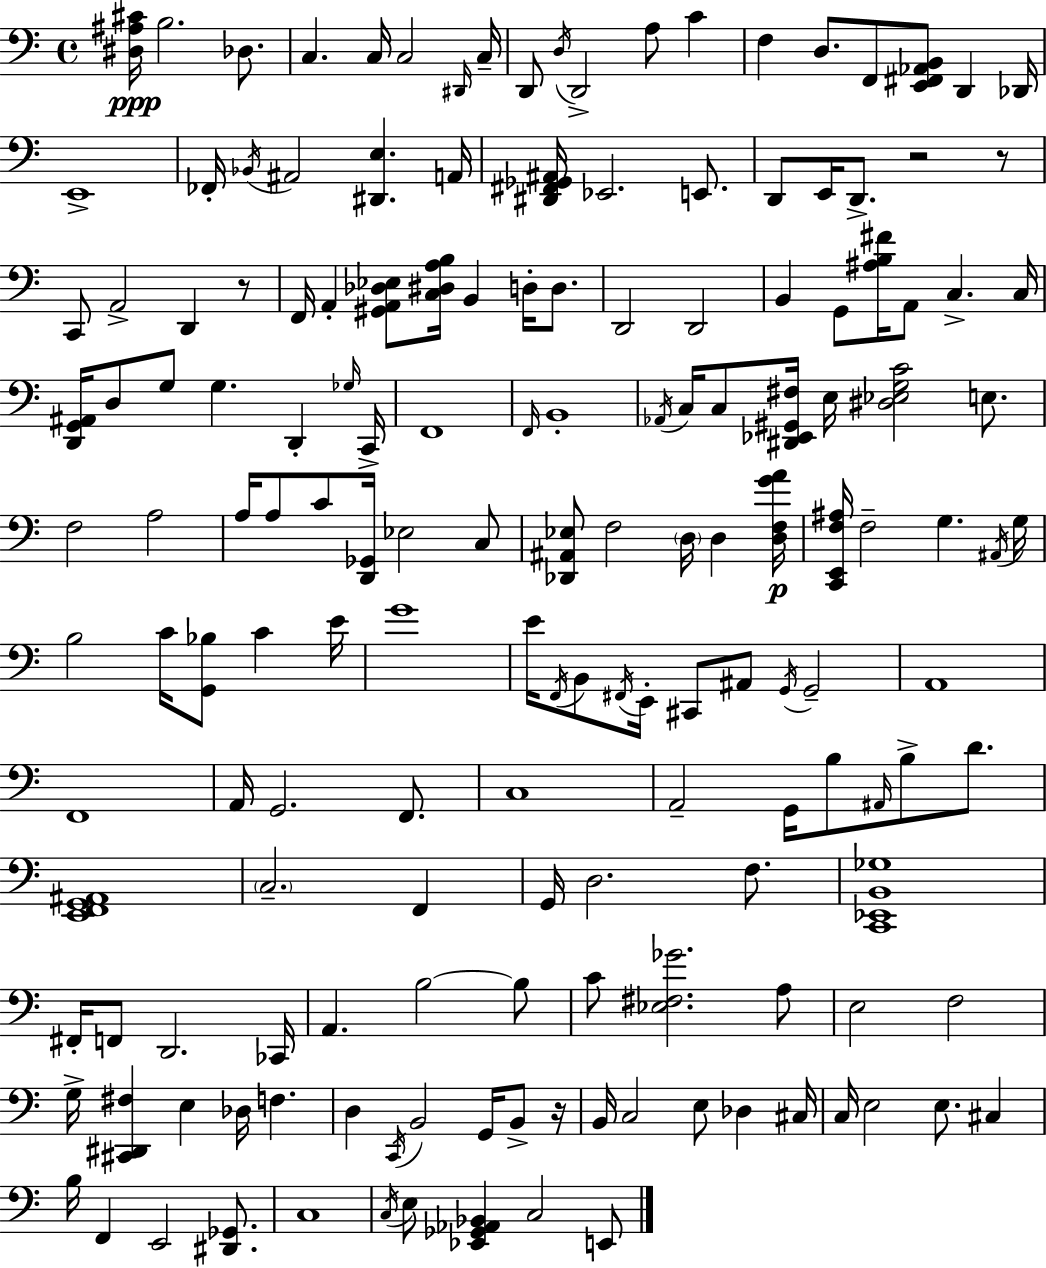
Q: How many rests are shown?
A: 4